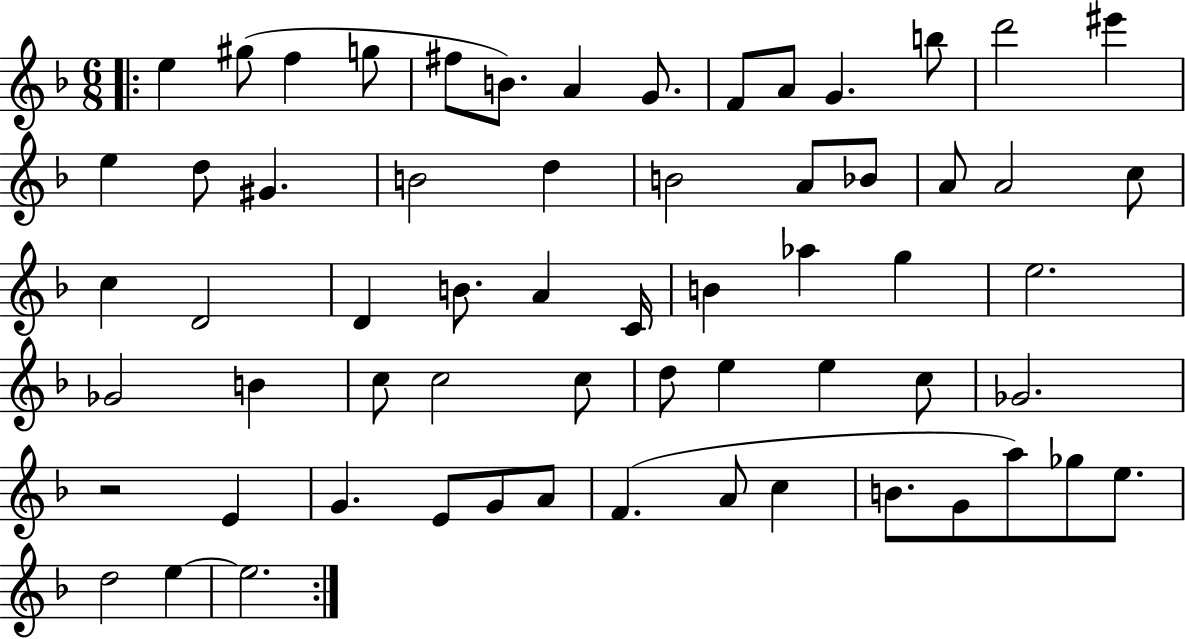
{
  \clef treble
  \numericTimeSignature
  \time 6/8
  \key f \major
  \repeat volta 2 { \bar ".|:" e''4 gis''8( f''4 g''8 | fis''8 b'8.) a'4 g'8. | f'8 a'8 g'4. b''8 | d'''2 eis'''4 | \break e''4 d''8 gis'4. | b'2 d''4 | b'2 a'8 bes'8 | a'8 a'2 c''8 | \break c''4 d'2 | d'4 b'8. a'4 c'16 | b'4 aes''4 g''4 | e''2. | \break ges'2 b'4 | c''8 c''2 c''8 | d''8 e''4 e''4 c''8 | ges'2. | \break r2 e'4 | g'4. e'8 g'8 a'8 | f'4.( a'8 c''4 | b'8. g'8 a''8) ges''8 e''8. | \break d''2 e''4~ | e''2. | }
}